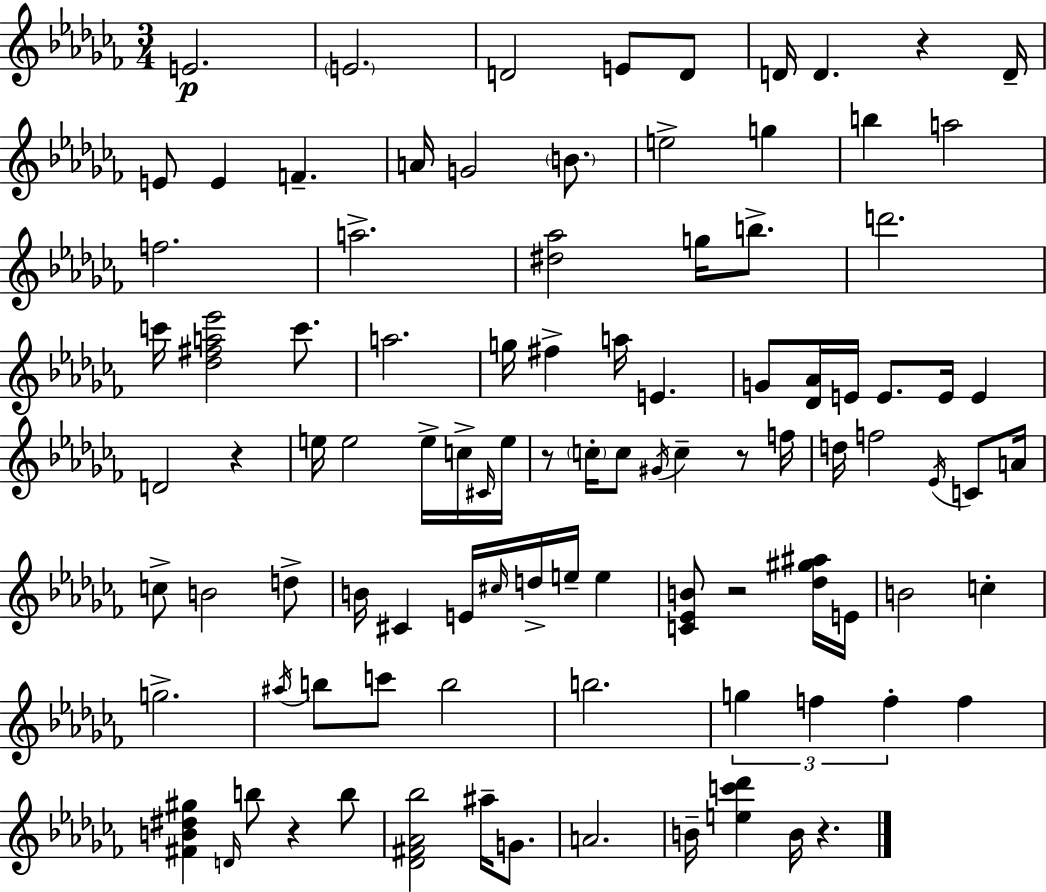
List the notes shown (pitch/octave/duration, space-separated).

E4/h. E4/h. D4/h E4/e D4/e D4/s D4/q. R/q D4/s E4/e E4/q F4/q. A4/s G4/h B4/e. E5/h G5/q B5/q A5/h F5/h. A5/h. [D#5,Ab5]/h G5/s B5/e. D6/h. C6/s [Db5,F#5,A5,Eb6]/h C6/e. A5/h. G5/s F#5/q A5/s E4/q. G4/e [Db4,Ab4]/s E4/s E4/e. E4/s E4/q D4/h R/q E5/s E5/h E5/s C5/s {C#4/s} E5/s R/e C5/s C5/e {G#4/s} C5/q R/e F5/s D5/s F5/h {Eb4/s} C4/e A4/s C5/e B4/h D5/e B4/s C#4/q E4/s {C#5/s} D5/s E5/s E5/q [C4,Eb4,B4]/e R/h [Db5,G#5,A#5]/s E4/s B4/h C5/q G5/h. {A#5/s} B5/e C6/e B5/h B5/h. 3(G5/q F5/q F5/q) F5/q [F#4,B4,D#5,G#5]/q {D4/s} B5/e R/q B5/e [Db4,F#4,Ab4,Bb5]/h A#5/s G4/e. A4/h. B4/s [E5,C6,Db6]/q B4/s R/q.